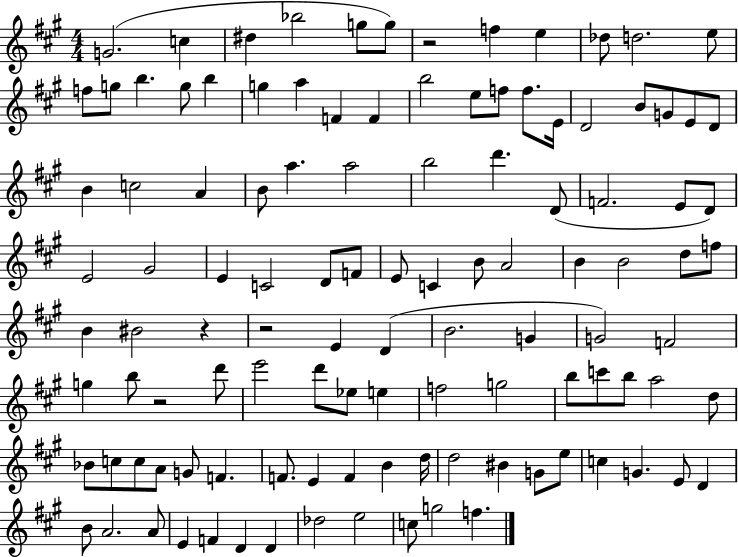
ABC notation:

X:1
T:
M:4/4
L:1/8
K:A
(=G6 =c2 | ^d2 _b4 =g =g) | z4 =f2 e2 | _d =d6 e |
=f =g b3 =g b2 | =g2 a2 =F2 =F2 | b4 e =f =f3/2 E/2 | D4 B =G E D |
B2 =c4 A2 | B a3 a4 | b4 d'3 (D | =F6 E D) |
E4 G4 | E2 =C4 D =F | E =C2 B A4 | B2 B4 d =f |
B2 ^B4 z2 | z4 E2 (D2 | B6 =G2 | =G4) =F4 |
=g2 b z4 d' | e'4 d' _e =e2 | =f4 =g4 | b =c' b a4 d |
_B =c =c A =G =F3 | =F3/2 E2 =F2 B2 d/2 | d4 ^B2 =G e | =c2 =G3 E D2 |
B A6 A | E2 =F2 D2 D2 | _d4 e4 | =c =g4 =f3 |]